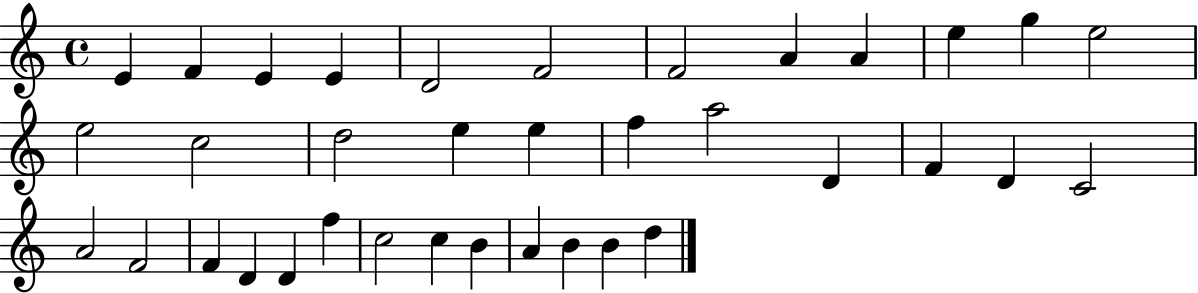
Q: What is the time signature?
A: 4/4